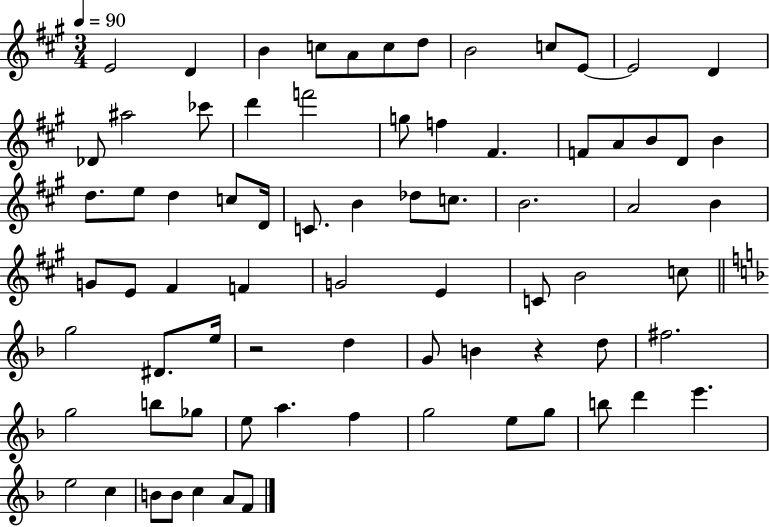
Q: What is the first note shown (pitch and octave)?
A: E4